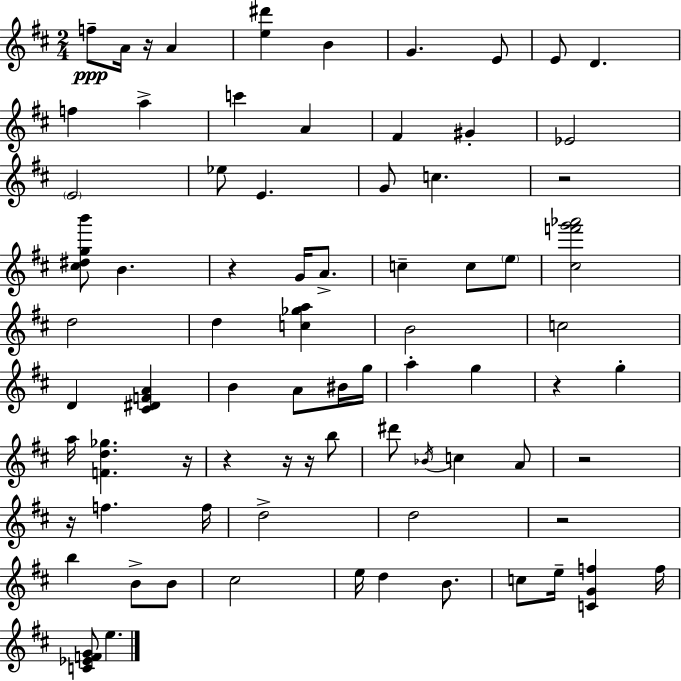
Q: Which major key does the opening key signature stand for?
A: D major